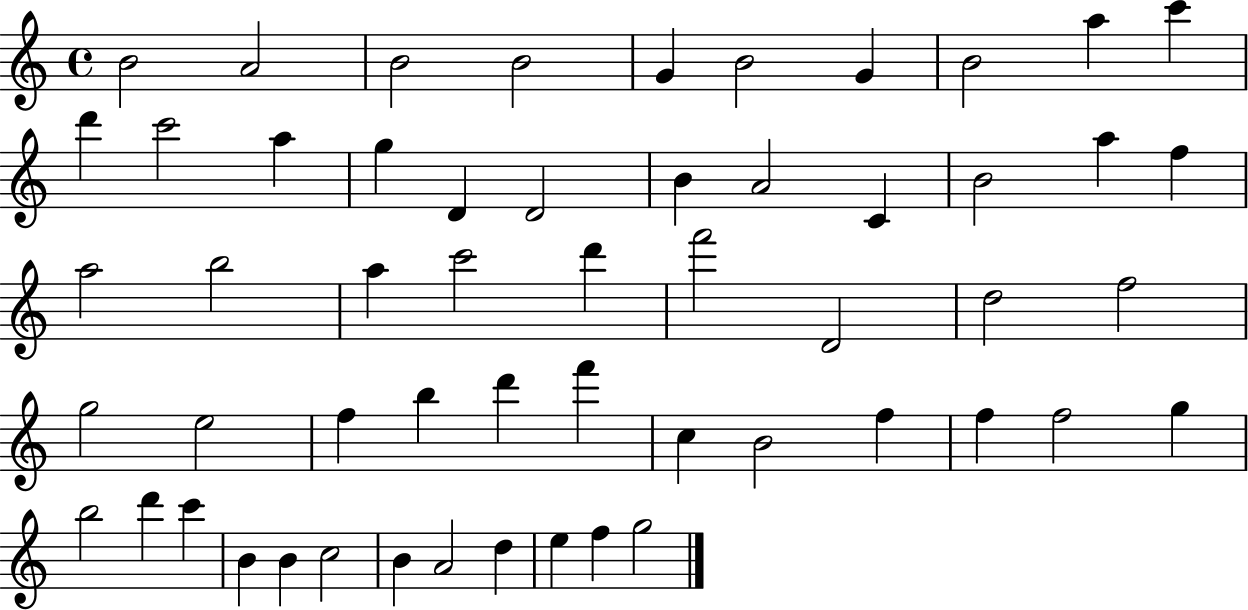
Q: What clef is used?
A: treble